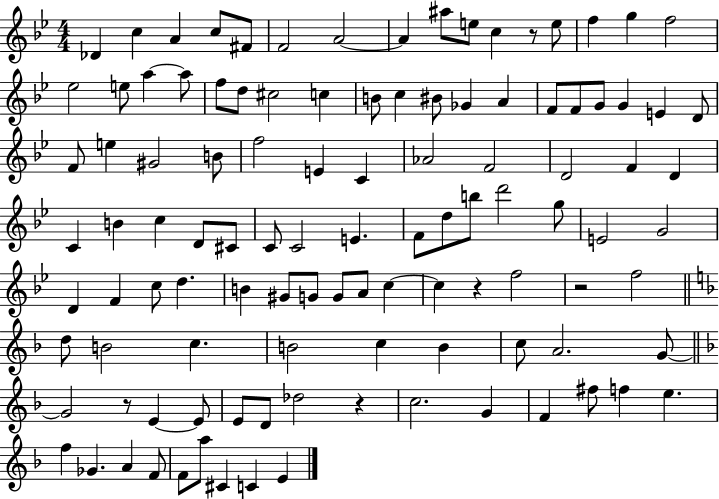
Db4/q C5/q A4/q C5/e F#4/e F4/h A4/h A4/q A#5/e E5/e C5/q R/e E5/e F5/q G5/q F5/h Eb5/h E5/e A5/q A5/e F5/e D5/e C#5/h C5/q B4/e C5/q B#4/e Gb4/q A4/q F4/e F4/e G4/e G4/q E4/q D4/e F4/e E5/q G#4/h B4/e F5/h E4/q C4/q Ab4/h F4/h D4/h F4/q D4/q C4/q B4/q C5/q D4/e C#4/e C4/e C4/h E4/q. F4/e D5/e B5/e D6/h G5/e E4/h G4/h D4/q F4/q C5/e D5/q. B4/q G#4/e G4/e G4/e A4/e C5/q C5/q R/q F5/h R/h F5/h D5/e B4/h C5/q. B4/h C5/q B4/q C5/e A4/h. G4/e G4/h R/e E4/q E4/e E4/e D4/e Db5/h R/q C5/h. G4/q F4/q F#5/e F5/q E5/q. F5/q Gb4/q. A4/q F4/e F4/e A5/e C#4/q C4/q E4/q